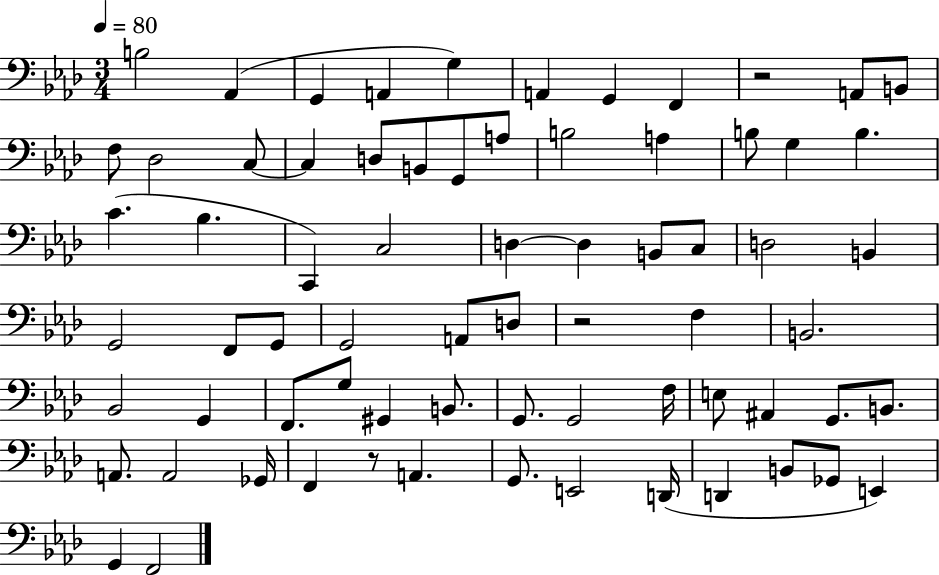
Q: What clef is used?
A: bass